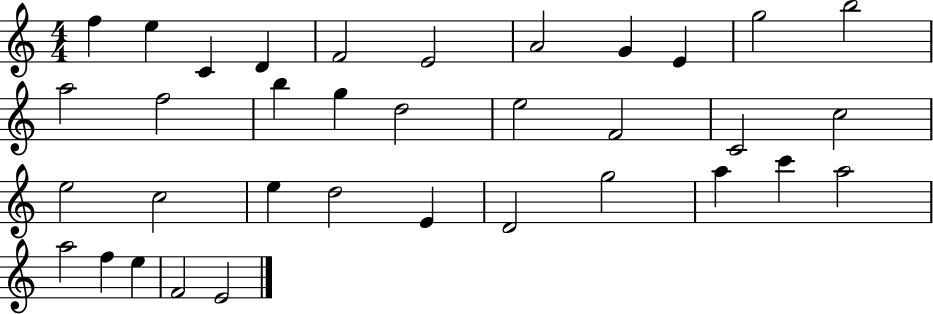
{
  \clef treble
  \numericTimeSignature
  \time 4/4
  \key c \major
  f''4 e''4 c'4 d'4 | f'2 e'2 | a'2 g'4 e'4 | g''2 b''2 | \break a''2 f''2 | b''4 g''4 d''2 | e''2 f'2 | c'2 c''2 | \break e''2 c''2 | e''4 d''2 e'4 | d'2 g''2 | a''4 c'''4 a''2 | \break a''2 f''4 e''4 | f'2 e'2 | \bar "|."
}